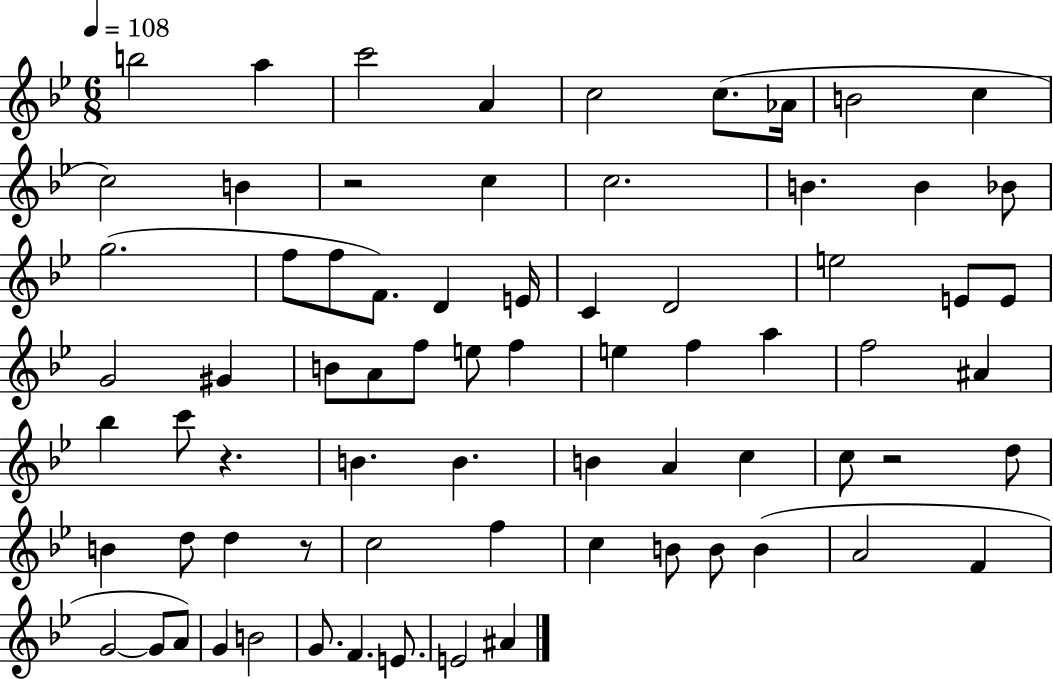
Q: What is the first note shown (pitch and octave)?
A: B5